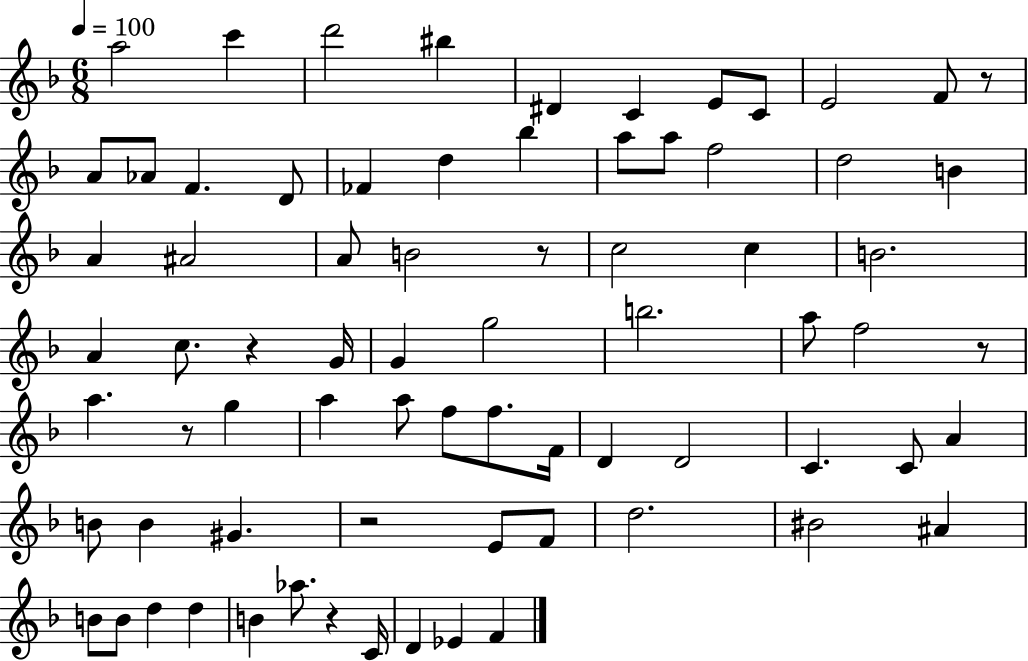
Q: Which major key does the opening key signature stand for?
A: F major